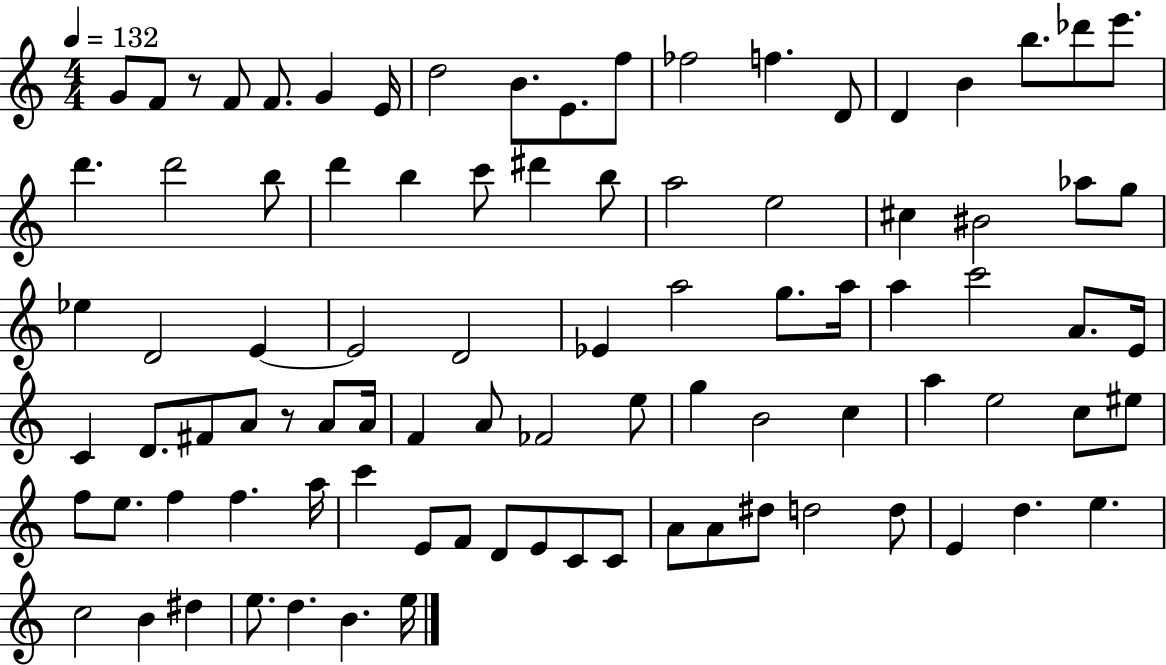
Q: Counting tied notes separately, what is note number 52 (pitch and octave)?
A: F4